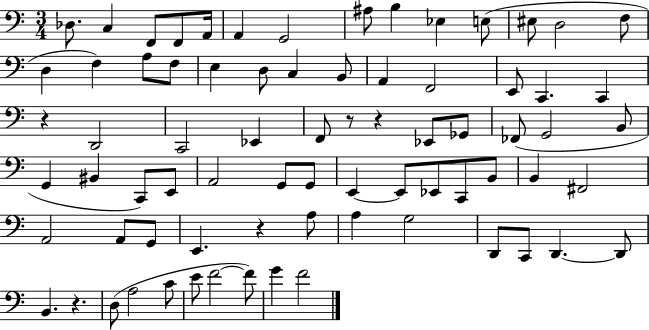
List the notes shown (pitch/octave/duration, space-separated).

Db3/e. C3/q F2/e F2/e A2/s A2/q G2/h A#3/e B3/q Eb3/q E3/e E#3/e D3/h F3/e D3/q F3/q A3/e F3/e E3/q D3/e C3/q B2/e A2/q F2/h E2/e C2/q. C2/q R/q D2/h C2/h Eb2/q F2/e R/e R/q Eb2/e Gb2/e Fb2/e G2/h B2/e G2/q B#2/q C2/e E2/e A2/h G2/e G2/e E2/q E2/e Eb2/e C2/e B2/e B2/q F#2/h A2/h A2/e G2/e E2/q. R/q A3/e A3/q G3/h D2/e C2/e D2/q. D2/e B2/q. R/q. D3/e A3/h C4/e E4/e F4/h F4/e G4/q F4/h